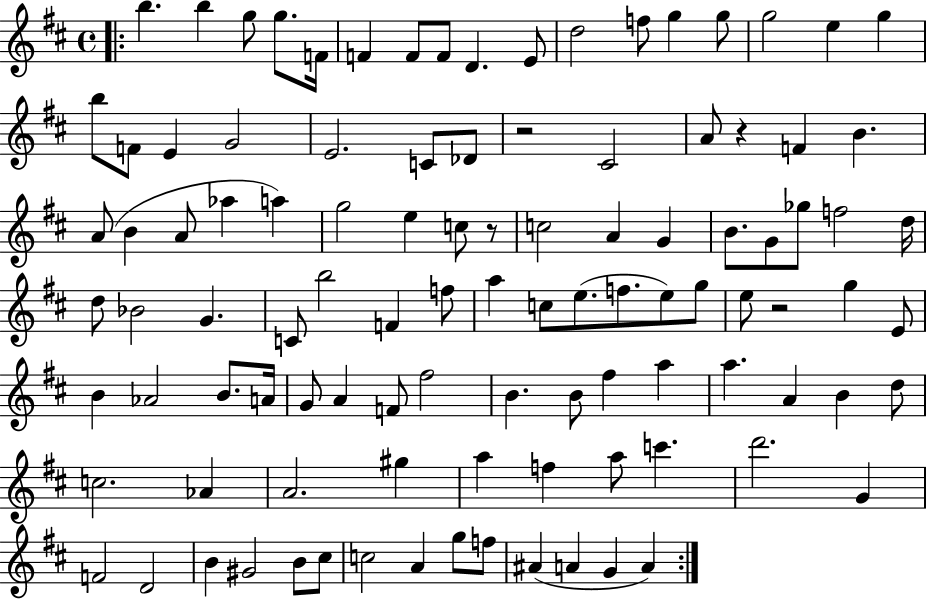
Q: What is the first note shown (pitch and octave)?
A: B5